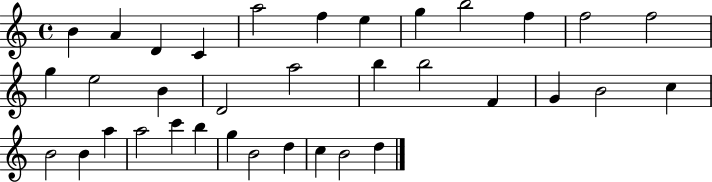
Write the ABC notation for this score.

X:1
T:
M:C
L:1/8
K:C
B2 A2 D2 C2 | a4 f2 e2 | g2 b4 f2 | f4 f4 |
g2 e4 B2 | D4 a4 | b2 b4 F2 | G2 B4 c2 |
B4 B2 a2 | a4 c'2 b2 | g2 B4 d2 | c2 B4 d2 |]